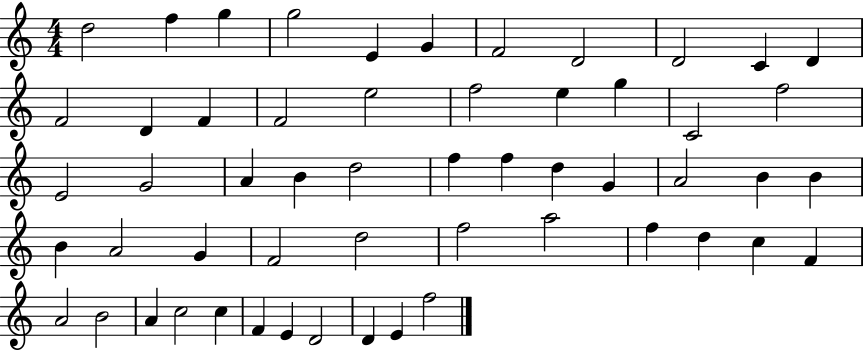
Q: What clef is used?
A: treble